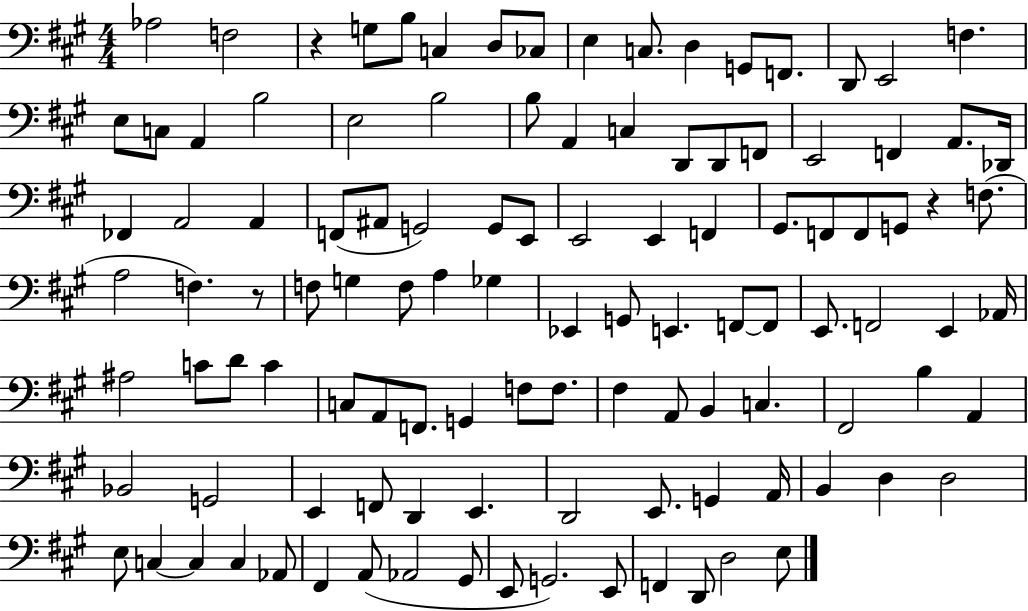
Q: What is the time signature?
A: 4/4